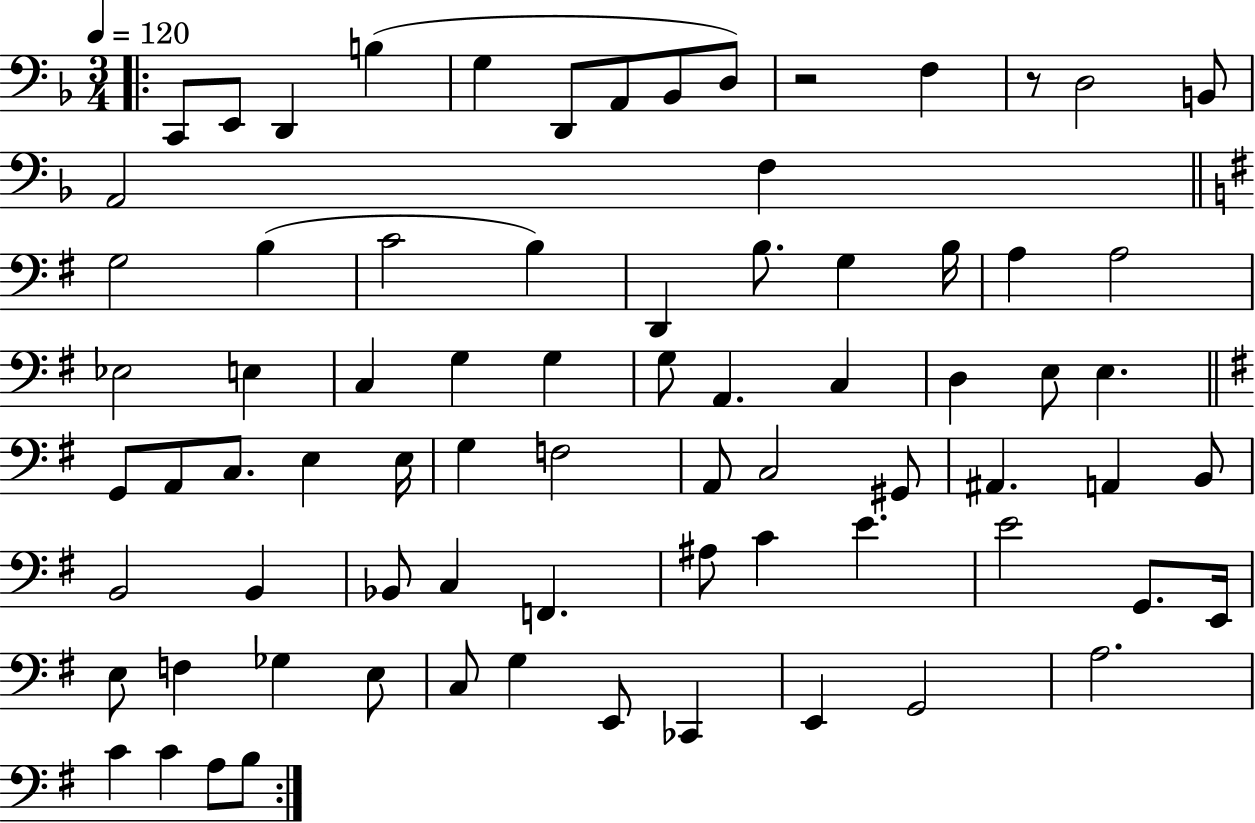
{
  \clef bass
  \numericTimeSignature
  \time 3/4
  \key f \major
  \tempo 4 = 120
  \repeat volta 2 { \bar ".|:" c,8 e,8 d,4 b4( | g4 d,8 a,8 bes,8 d8) | r2 f4 | r8 d2 b,8 | \break a,2 f4 | \bar "||" \break \key e \minor g2 b4( | c'2 b4) | d,4 b8. g4 b16 | a4 a2 | \break ees2 e4 | c4 g4 g4 | g8 a,4. c4 | d4 e8 e4. | \break \bar "||" \break \key g \major g,8 a,8 c8. e4 e16 | g4 f2 | a,8 c2 gis,8 | ais,4. a,4 b,8 | \break b,2 b,4 | bes,8 c4 f,4. | ais8 c'4 e'4. | e'2 g,8. e,16 | \break e8 f4 ges4 e8 | c8 g4 e,8 ces,4 | e,4 g,2 | a2. | \break c'4 c'4 a8 b8 | }
}